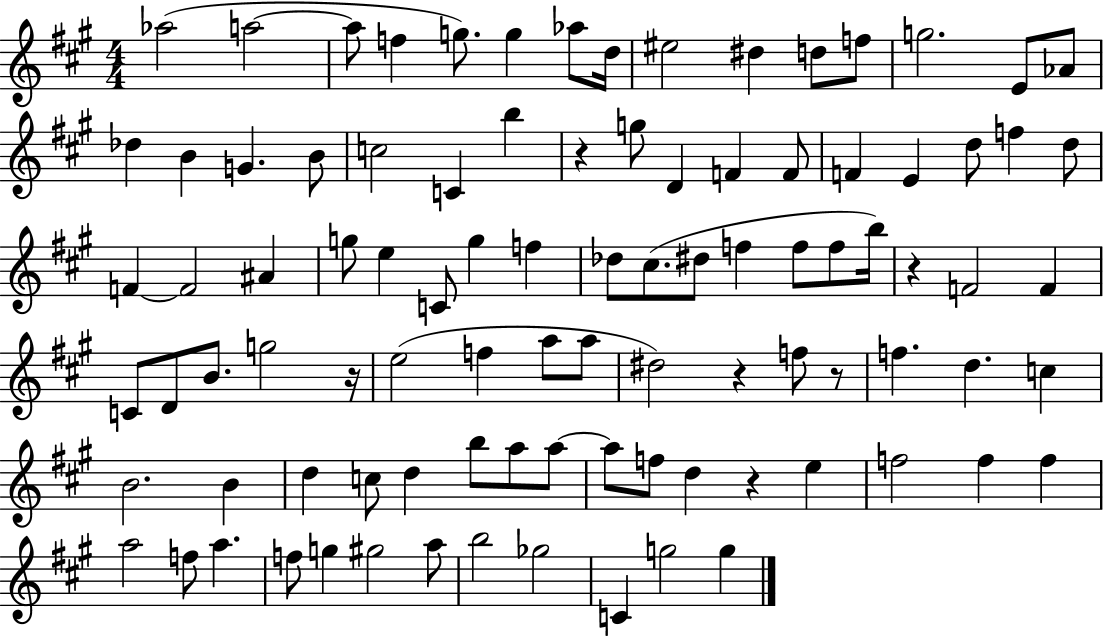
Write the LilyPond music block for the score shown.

{
  \clef treble
  \numericTimeSignature
  \time 4/4
  \key a \major
  aes''2( a''2~ | a''8 f''4 g''8.) g''4 aes''8 d''16 | eis''2 dis''4 d''8 f''8 | g''2. e'8 aes'8 | \break des''4 b'4 g'4. b'8 | c''2 c'4 b''4 | r4 g''8 d'4 f'4 f'8 | f'4 e'4 d''8 f''4 d''8 | \break f'4~ f'2 ais'4 | g''8 e''4 c'8 g''4 f''4 | des''8 cis''8.( dis''8 f''4 f''8 f''8 b''16) | r4 f'2 f'4 | \break c'8 d'8 b'8. g''2 r16 | e''2( f''4 a''8 a''8 | dis''2) r4 f''8 r8 | f''4. d''4. c''4 | \break b'2. b'4 | d''4 c''8 d''4 b''8 a''8 a''8~ | a''8 f''8 d''4 r4 e''4 | f''2 f''4 f''4 | \break a''2 f''8 a''4. | f''8 g''4 gis''2 a''8 | b''2 ges''2 | c'4 g''2 g''4 | \break \bar "|."
}